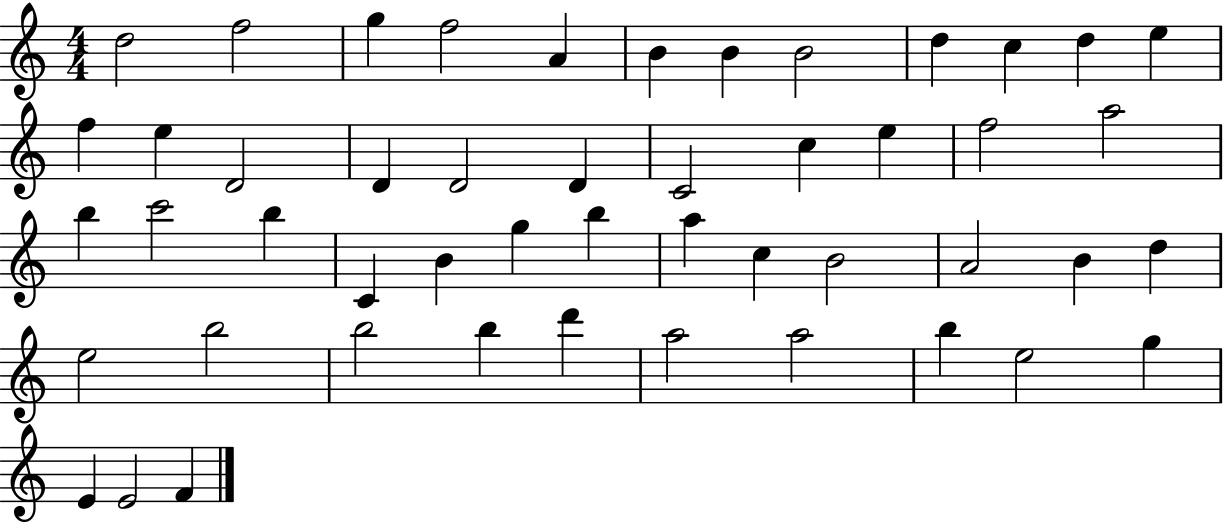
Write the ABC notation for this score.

X:1
T:
M:4/4
L:1/8
K:C
d4 f4 | g2 f4 A2 | B2 B2 B4 | d2 c2 d2 e2 |
f2 e2 D4 | D2 D4 D2 | C4 c2 e2 | f4 a4 |
b2 c'4 b2 | C2 B2 g2 b2 | a2 c2 B4 | A4 B2 d2 |
e4 b4 | b4 b2 d'2 | a4 a4 | b2 e4 g2 |
E2 E4 F2 |]